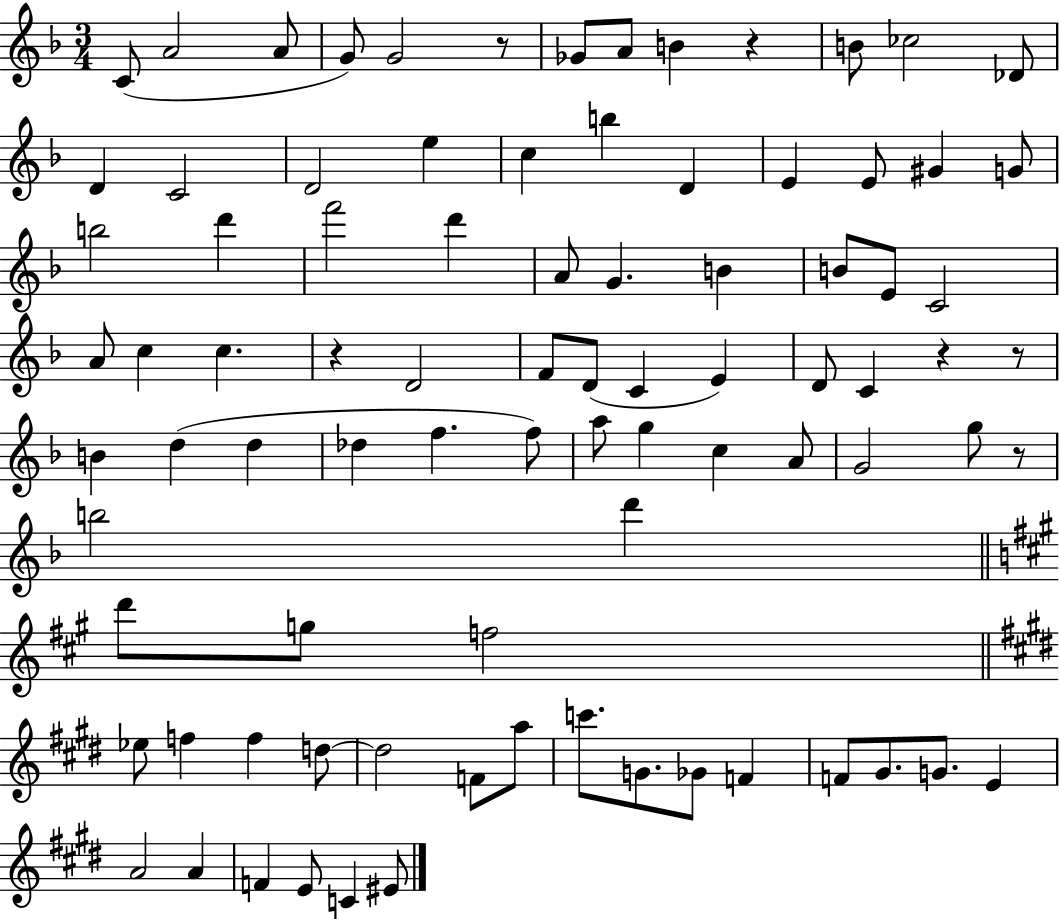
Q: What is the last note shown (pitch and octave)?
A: E#4